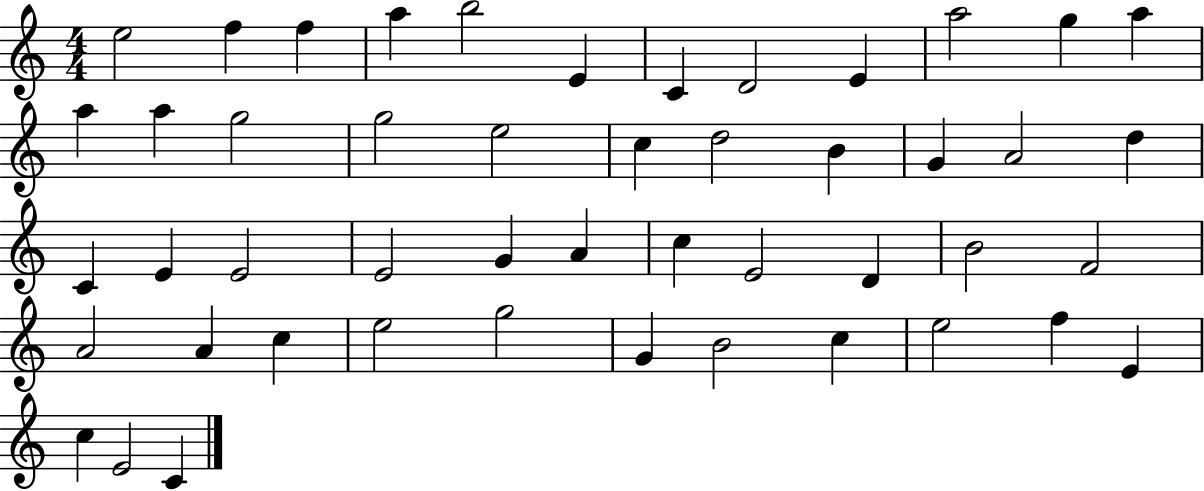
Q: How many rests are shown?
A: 0